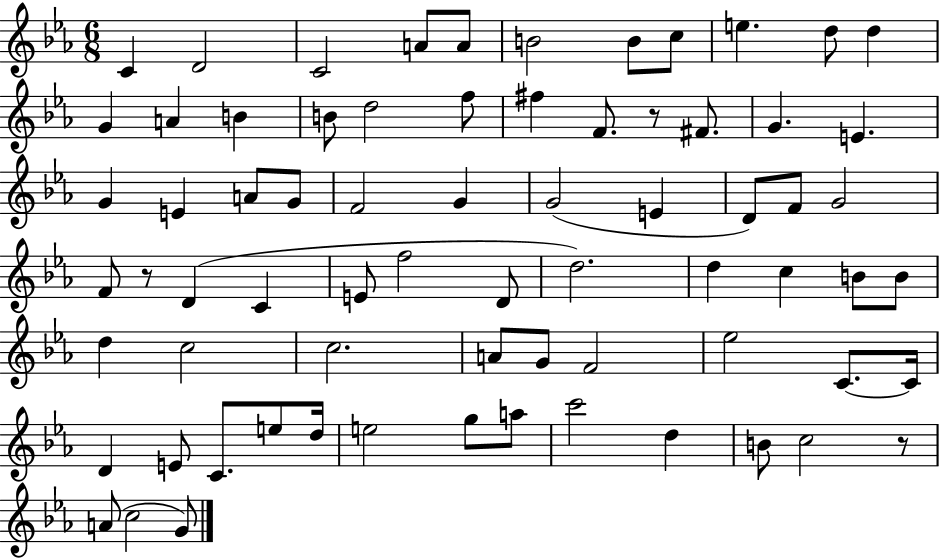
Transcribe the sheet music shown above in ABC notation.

X:1
T:
M:6/8
L:1/8
K:Eb
C2 D4 | C4 =A =A | =B4 =B c | =e3 d d2 |
G2 =A2 =B2 | =B d4 f | ^f2 =F3/2 z ^F3/2 | G3 =E3 |
G2 =E2 =A G | F4 G2 | (G4 =E2 | D) F G4 |
F z (D2 C2 | =E f4 D | d6) | d2 c2 =B =B |
d2 c4 | c6 | =A G F4 | e4 C3/2- C/2 |
D2 =E C3/2 =e d/2 | =e4 g =a | c'4 d2 | =B c4 z |
(=A c4 G) |]